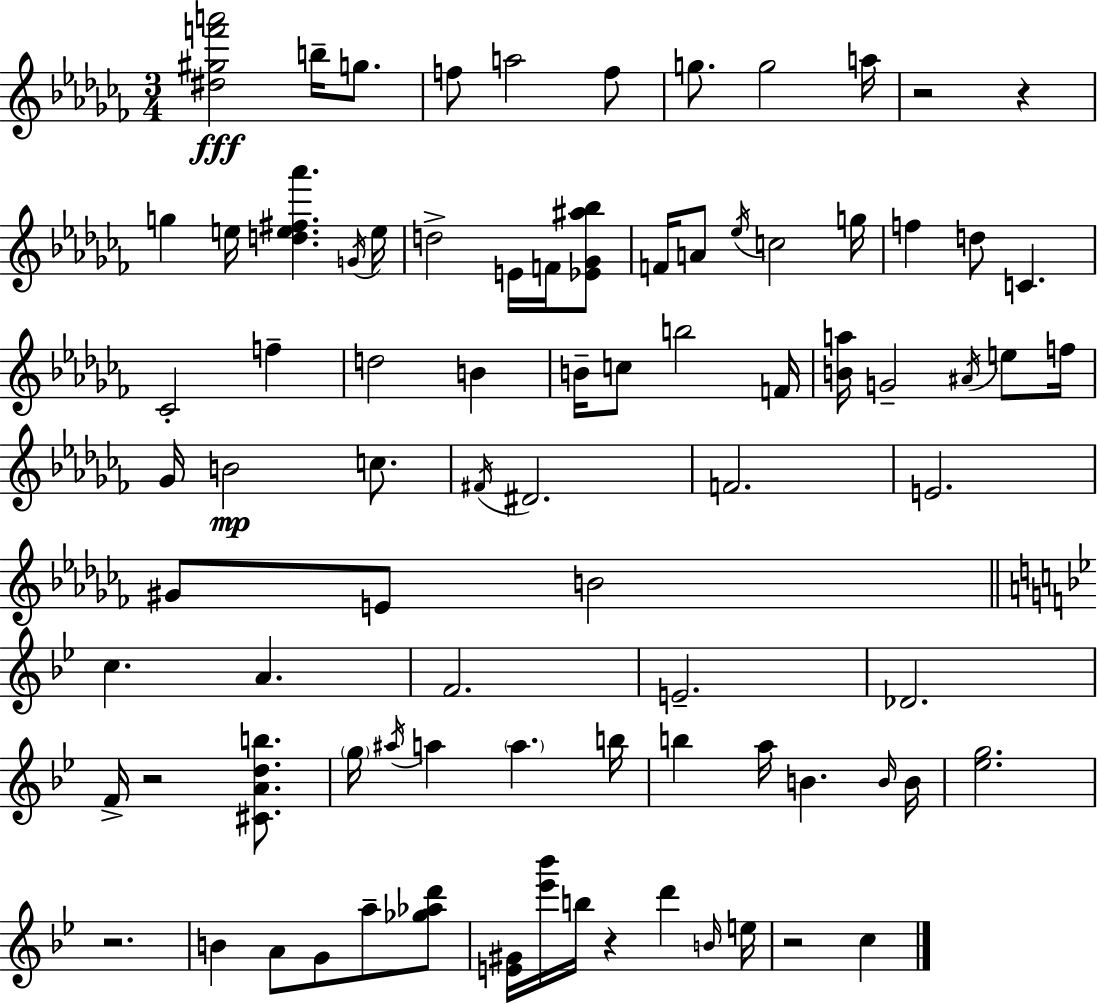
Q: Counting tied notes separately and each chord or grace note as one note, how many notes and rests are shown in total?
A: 85